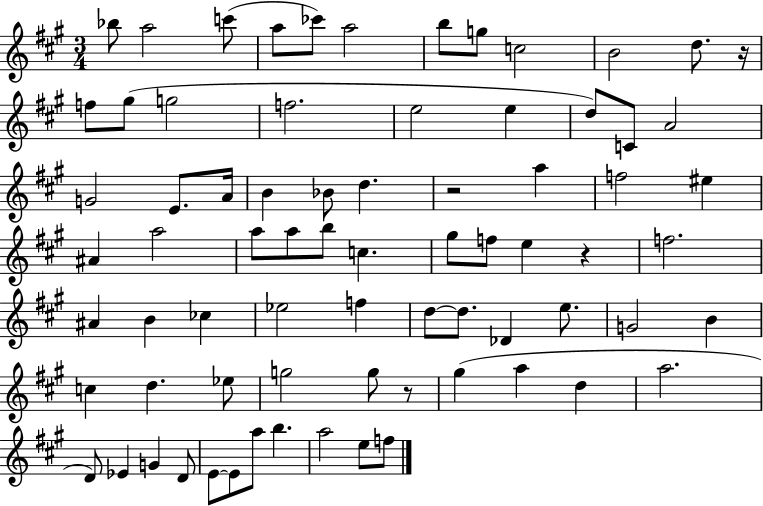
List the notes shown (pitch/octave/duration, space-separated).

Bb5/e A5/h C6/e A5/e Cb6/e A5/h B5/e G5/e C5/h B4/h D5/e. R/s F5/e G#5/e G5/h F5/h. E5/h E5/q D5/e C4/e A4/h G4/h E4/e. A4/s B4/q Bb4/e D5/q. R/h A5/q F5/h E#5/q A#4/q A5/h A5/e A5/e B5/e C5/q. G#5/e F5/e E5/q R/q F5/h. A#4/q B4/q Cb5/q Eb5/h F5/q D5/e D5/e. Db4/q E5/e. G4/h B4/q C5/q D5/q. Eb5/e G5/h G5/e R/e G#5/q A5/q D5/q A5/h. D4/e Eb4/q G4/q D4/e E4/e E4/e A5/e B5/q. A5/h E5/e F5/e